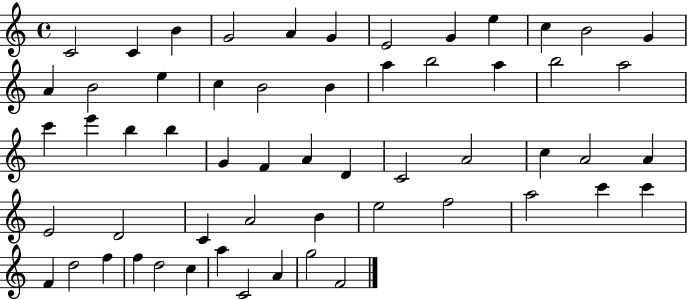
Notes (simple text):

C4/h C4/q B4/q G4/h A4/q G4/q E4/h G4/q E5/q C5/q B4/h G4/q A4/q B4/h E5/q C5/q B4/h B4/q A5/q B5/h A5/q B5/h A5/h C6/q E6/q B5/q B5/q G4/q F4/q A4/q D4/q C4/h A4/h C5/q A4/h A4/q E4/h D4/h C4/q A4/h B4/q E5/h F5/h A5/h C6/q C6/q F4/q D5/h F5/q F5/q D5/h C5/q A5/q C4/h A4/q G5/h F4/h